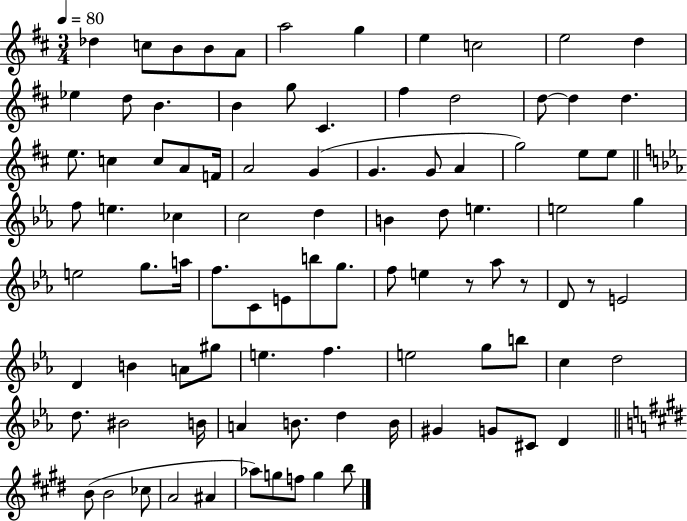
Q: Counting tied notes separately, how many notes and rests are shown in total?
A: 93